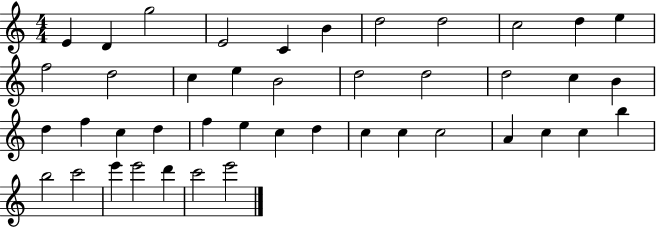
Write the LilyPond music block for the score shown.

{
  \clef treble
  \numericTimeSignature
  \time 4/4
  \key c \major
  e'4 d'4 g''2 | e'2 c'4 b'4 | d''2 d''2 | c''2 d''4 e''4 | \break f''2 d''2 | c''4 e''4 b'2 | d''2 d''2 | d''2 c''4 b'4 | \break d''4 f''4 c''4 d''4 | f''4 e''4 c''4 d''4 | c''4 c''4 c''2 | a'4 c''4 c''4 b''4 | \break b''2 c'''2 | e'''4 e'''2 d'''4 | c'''2 e'''2 | \bar "|."
}